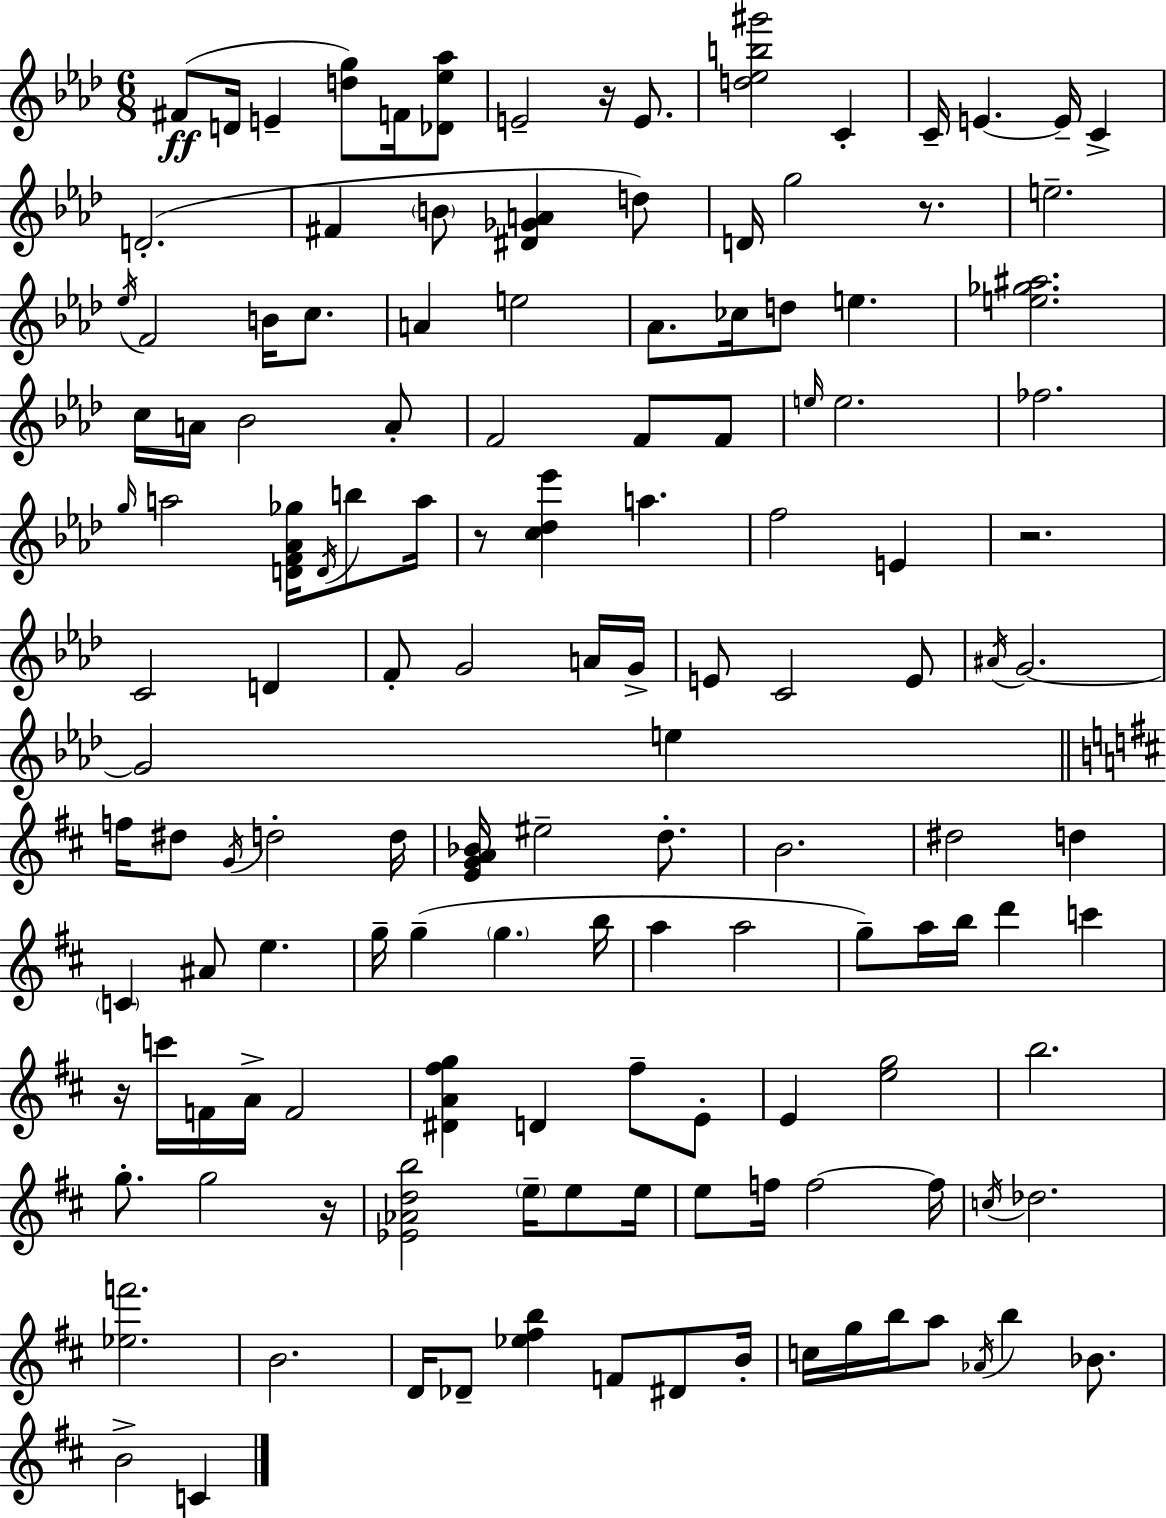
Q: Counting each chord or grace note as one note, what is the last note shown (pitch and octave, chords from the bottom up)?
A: C4